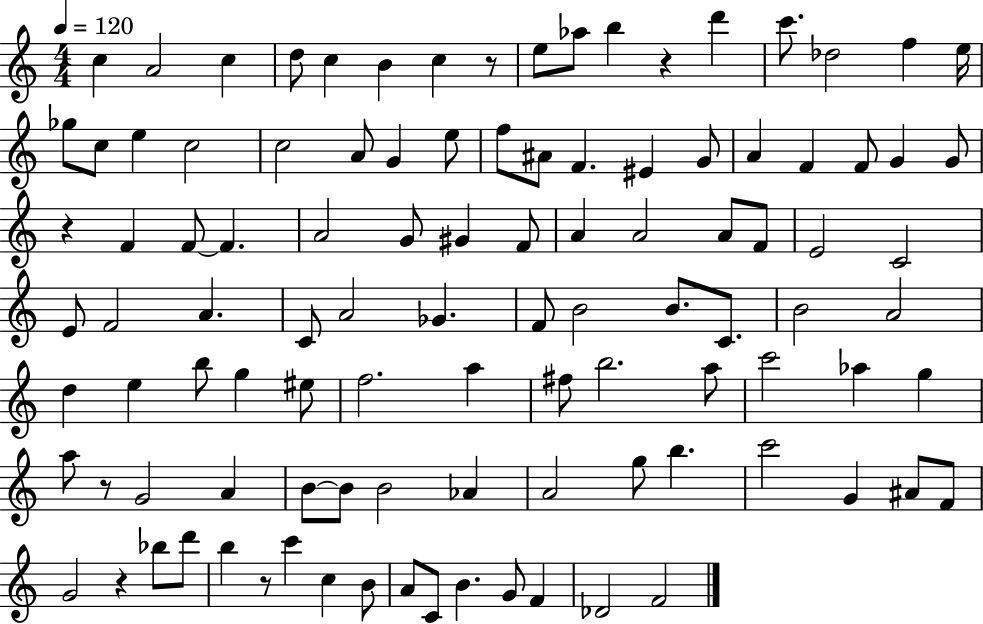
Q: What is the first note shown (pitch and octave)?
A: C5